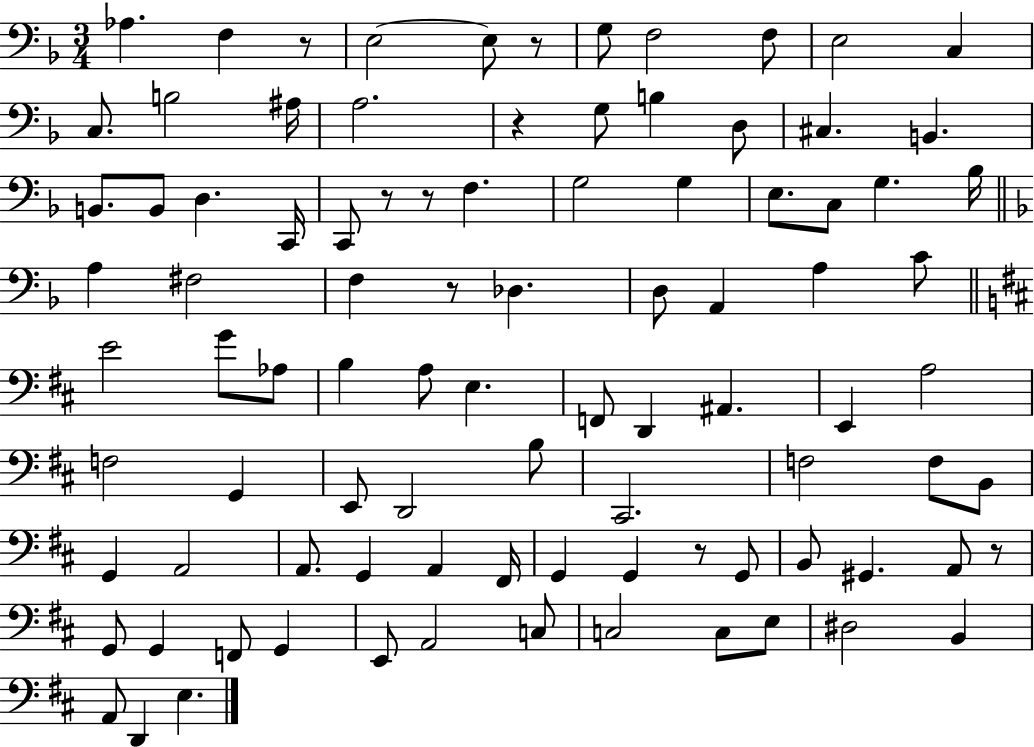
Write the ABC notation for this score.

X:1
T:
M:3/4
L:1/8
K:F clef=bass
_A,3 F,2 z | E,4- E, z | G, F,4 F, | E,4 C,2 |
C,3/2 =B,4 ^A,/2 | A,6 | z2 G, =B,2 D, | ^C,3 =B,,3 |
=B,,3/2 =B,, D,3 C,,/2 | C,, z z F,3 | G,4 G,2 | E,3/2 C, G,3 B,/2 ||
K:F clef=bass
A,2 ^F,4 | F,2 z _D,3 | D, A,,2 A,2 C ||
K:D clef=bass
E4 G _A, | B,2 A, E,3 | =F,, D,,2 ^A,,3 | E,,2 A,4 |
=F,4 G,,2 | E,, D,,4 B, | C,,6 | =F,4 =F, B,, |
G,,2 A,,4 | A,,3/2 G,,2 A,,2 F,,/2 | G,,2 G,,2 z G,, | B,, ^G,,3 A,, z |
G,, G,,2 =F,, G,,2 | E,, A,,4 =C, | =C,4 =C, E, | ^D,4 B,,2 |
A,, D,,2 E,3 |]